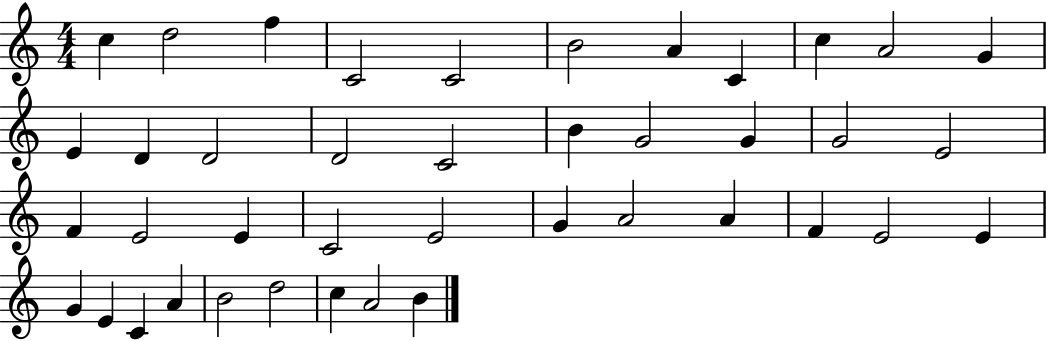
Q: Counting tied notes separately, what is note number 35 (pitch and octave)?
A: C4